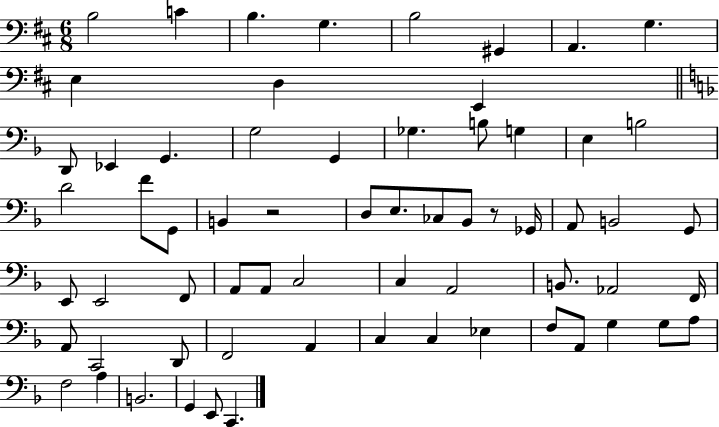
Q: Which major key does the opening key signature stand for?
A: D major